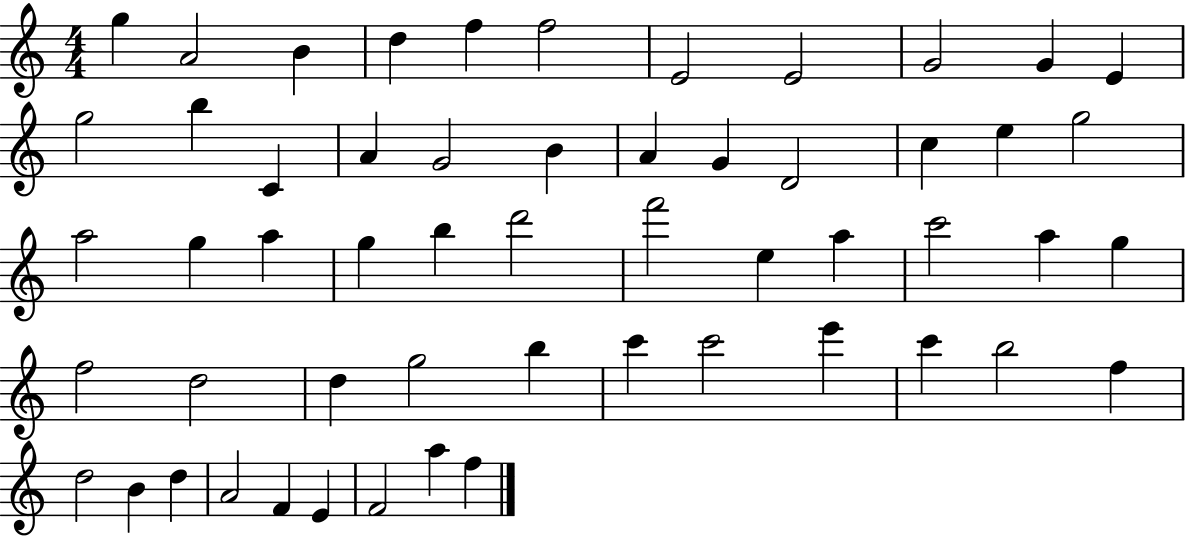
G5/q A4/h B4/q D5/q F5/q F5/h E4/h E4/h G4/h G4/q E4/q G5/h B5/q C4/q A4/q G4/h B4/q A4/q G4/q D4/h C5/q E5/q G5/h A5/h G5/q A5/q G5/q B5/q D6/h F6/h E5/q A5/q C6/h A5/q G5/q F5/h D5/h D5/q G5/h B5/q C6/q C6/h E6/q C6/q B5/h F5/q D5/h B4/q D5/q A4/h F4/q E4/q F4/h A5/q F5/q